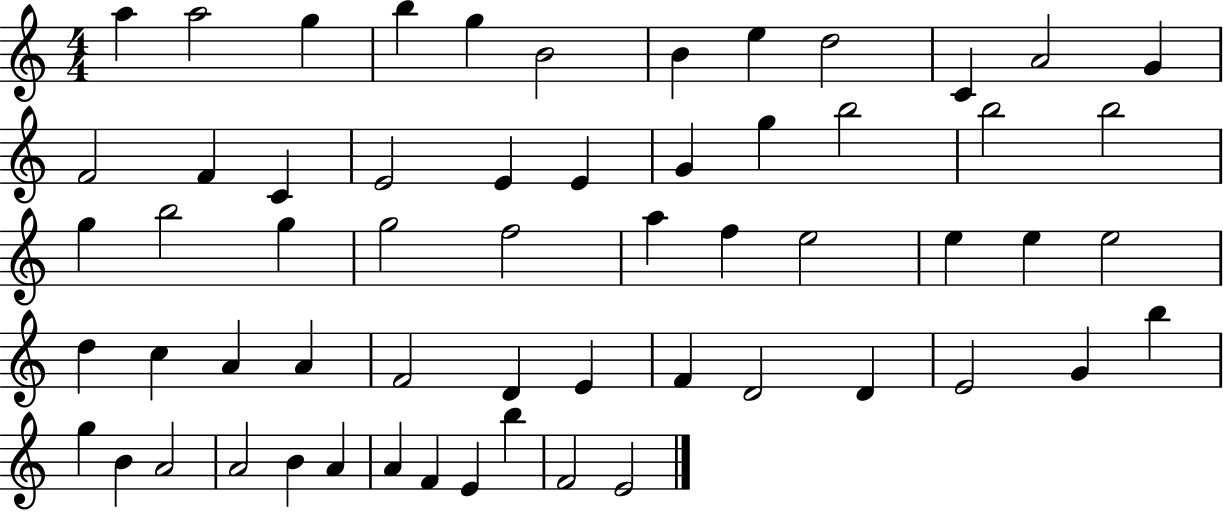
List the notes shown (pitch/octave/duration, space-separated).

A5/q A5/h G5/q B5/q G5/q B4/h B4/q E5/q D5/h C4/q A4/h G4/q F4/h F4/q C4/q E4/h E4/q E4/q G4/q G5/q B5/h B5/h B5/h G5/q B5/h G5/q G5/h F5/h A5/q F5/q E5/h E5/q E5/q E5/h D5/q C5/q A4/q A4/q F4/h D4/q E4/q F4/q D4/h D4/q E4/h G4/q B5/q G5/q B4/q A4/h A4/h B4/q A4/q A4/q F4/q E4/q B5/q F4/h E4/h